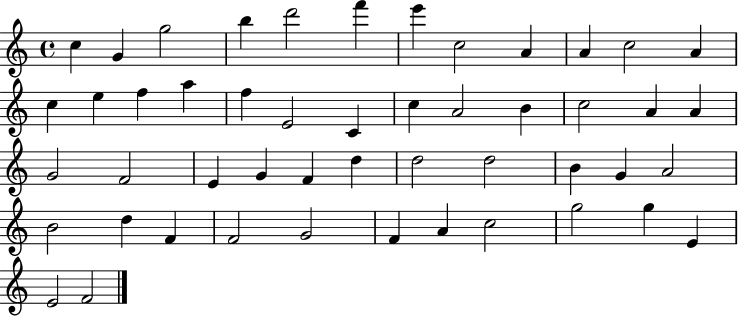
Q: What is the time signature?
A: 4/4